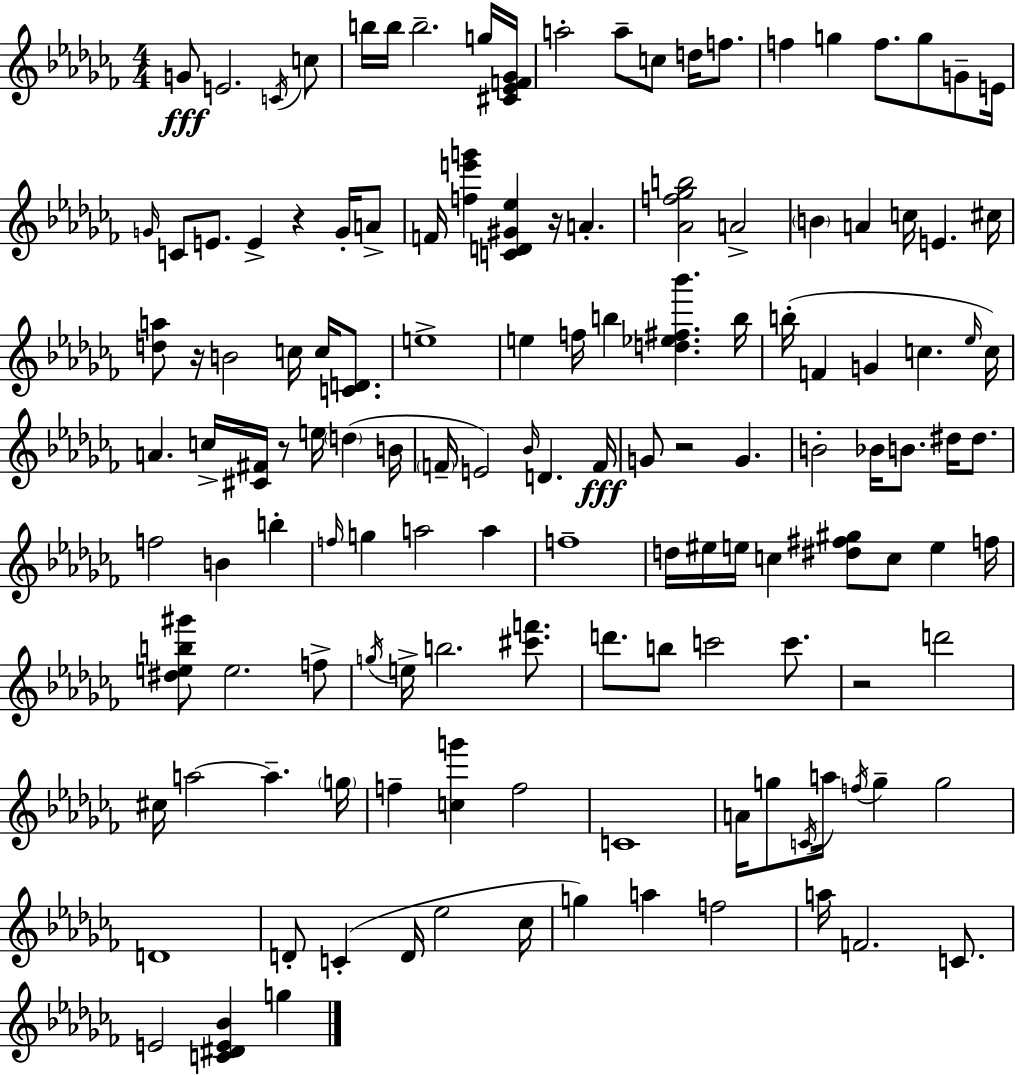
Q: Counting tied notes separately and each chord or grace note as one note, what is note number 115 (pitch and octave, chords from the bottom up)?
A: G5